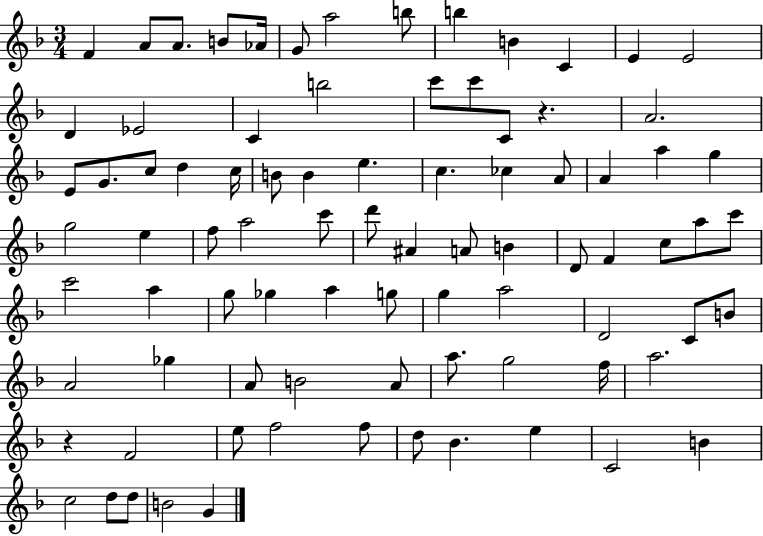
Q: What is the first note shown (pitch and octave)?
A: F4